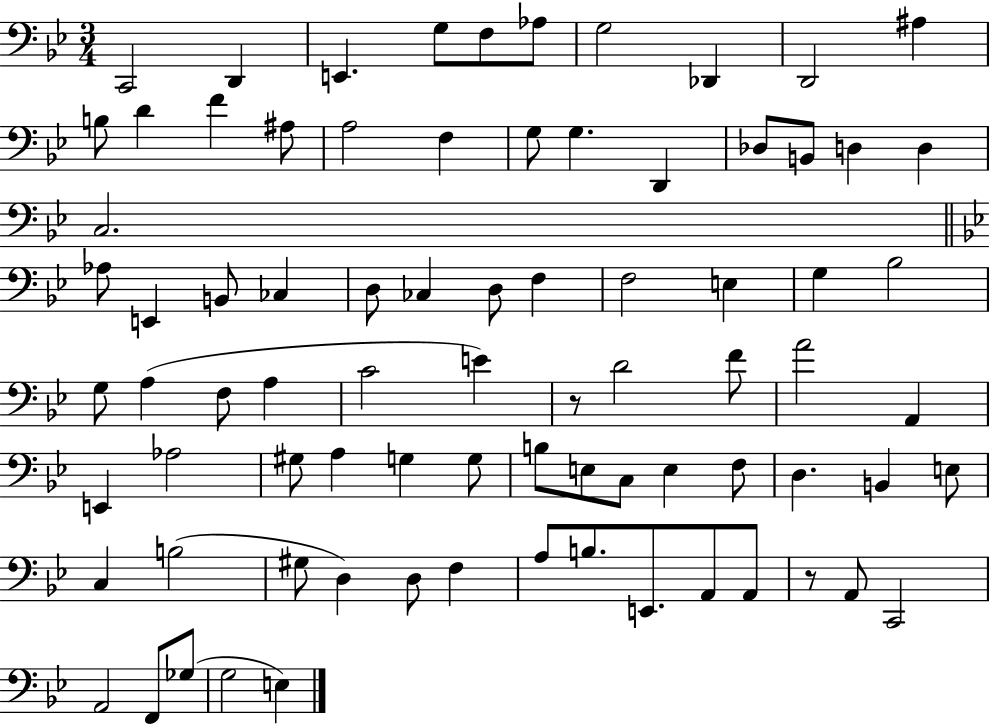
{
  \clef bass
  \numericTimeSignature
  \time 3/4
  \key bes \major
  c,2 d,4 | e,4. g8 f8 aes8 | g2 des,4 | d,2 ais4 | \break b8 d'4 f'4 ais8 | a2 f4 | g8 g4. d,4 | des8 b,8 d4 d4 | \break c2. | \bar "||" \break \key bes \major aes8 e,4 b,8 ces4 | d8 ces4 d8 f4 | f2 e4 | g4 bes2 | \break g8 a4( f8 a4 | c'2 e'4) | r8 d'2 f'8 | a'2 a,4 | \break e,4 aes2 | gis8 a4 g4 g8 | b8 e8 c8 e4 f8 | d4. b,4 e8 | \break c4 b2( | gis8 d4) d8 f4 | a8 b8. e,8. a,8 a,8 | r8 a,8 c,2 | \break a,2 f,8 ges8( | g2 e4) | \bar "|."
}